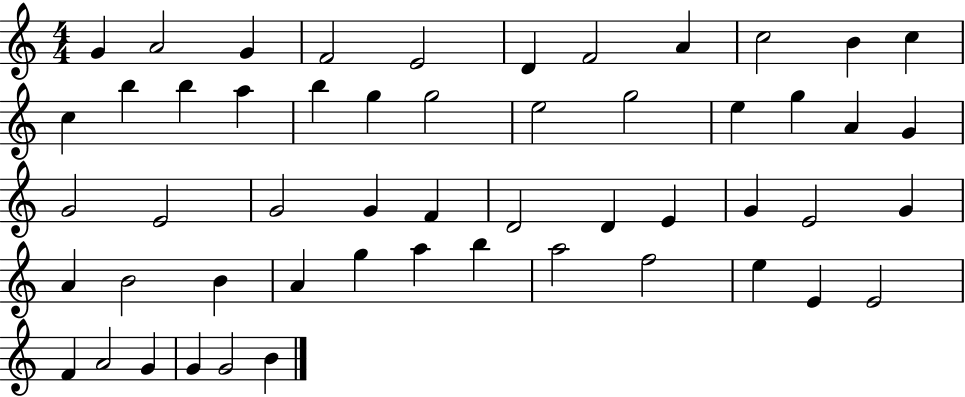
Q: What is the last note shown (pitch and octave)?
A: B4